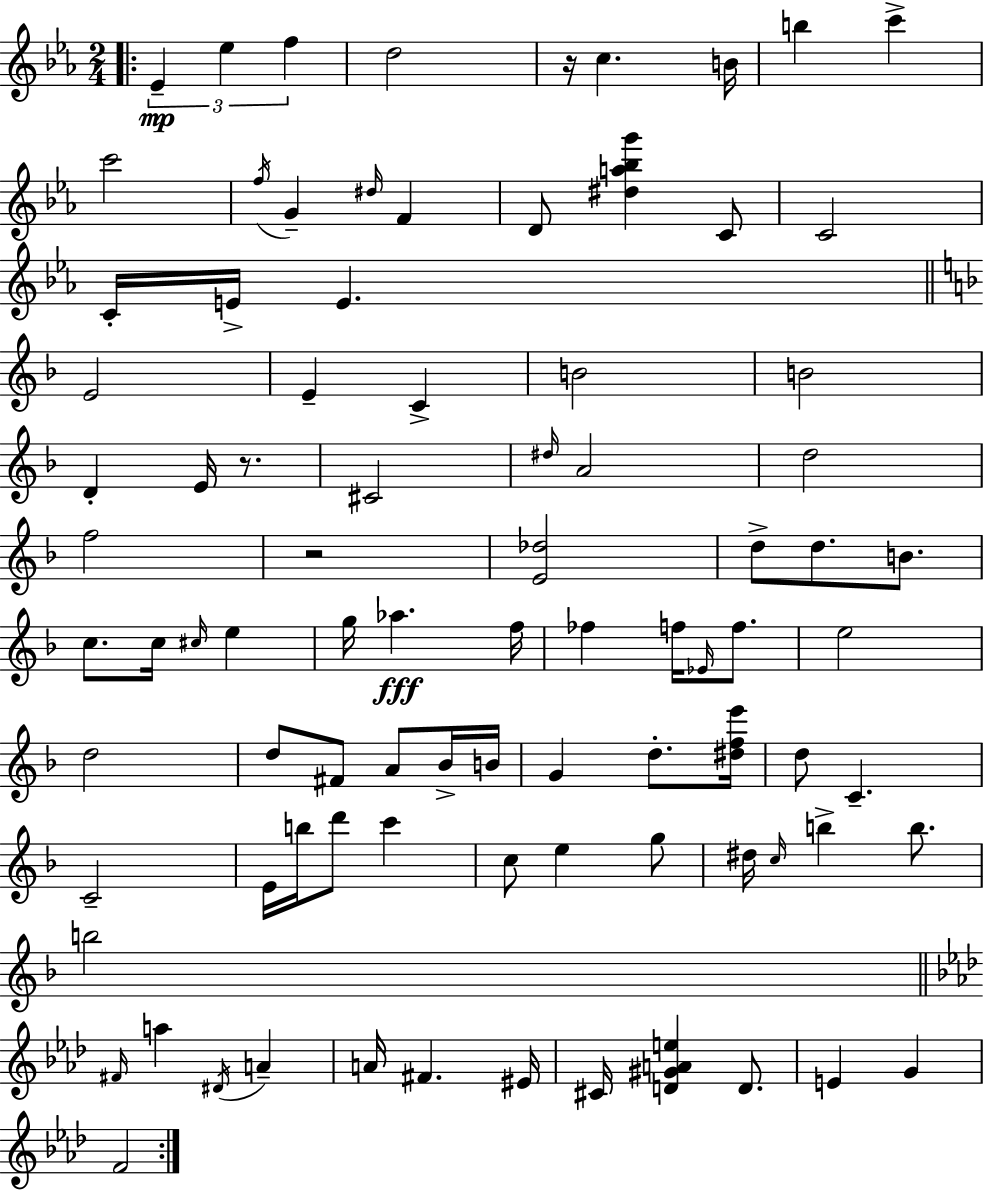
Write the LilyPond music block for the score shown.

{
  \clef treble
  \numericTimeSignature
  \time 2/4
  \key ees \major
  \repeat volta 2 { \bar ".|:" \tuplet 3/2 { ees'4--\mp ees''4 f''4 } | d''2 | r16 c''4. b'16 | b''4 c'''4-> | \break c'''2 | \acciaccatura { f''16 } g'4-- \grace { dis''16 } f'4 | d'8 <dis'' a'' bes'' g'''>4 c'8 | c'2 | \break c'16-. e'16-> e'4. | \bar "||" \break \key d \minor e'2 | e'4-- c'4-> | b'2 | b'2 | \break d'4-. e'16 r8. | cis'2 | \grace { dis''16 } a'2 | d''2 | \break f''2 | r2 | <e' des''>2 | d''8-> d''8. b'8. | \break c''8. c''16 \grace { cis''16 } e''4 | g''16 aes''4.\fff f''16 | fes''4 f''16 \grace { ees'16 } f''8. | e''2 | \break d''2 | d''8 fis'8 a'8 bes'16-> b'16 | g'4 d''8.-. <dis'' f'' e'''>16 | d''8 c'4.-- | \break c'2-- | e'16 b''16 d'''8 c'''4 | c''8 e''4 g''8 | dis''16 \grace { c''16 } b''4-> b''8. | \break b''2 | \bar "||" \break \key aes \major \grace { fis'16 } a''4 \acciaccatura { dis'16 } a'4-- | a'16 fis'4. eis'16 | cis'16 <d' gis' a' e''>4 d'8. | e'4 g'4 | \break f'2 | }
}